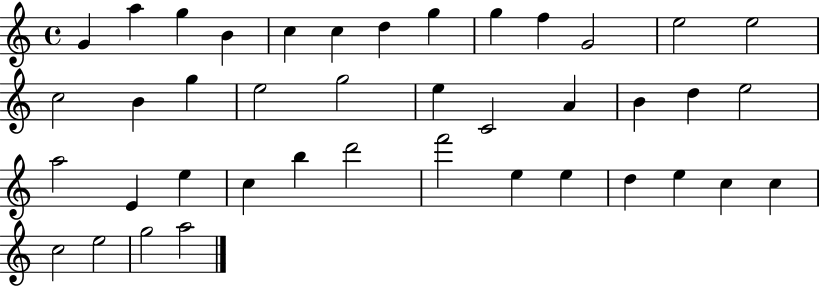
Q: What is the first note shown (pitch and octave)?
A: G4